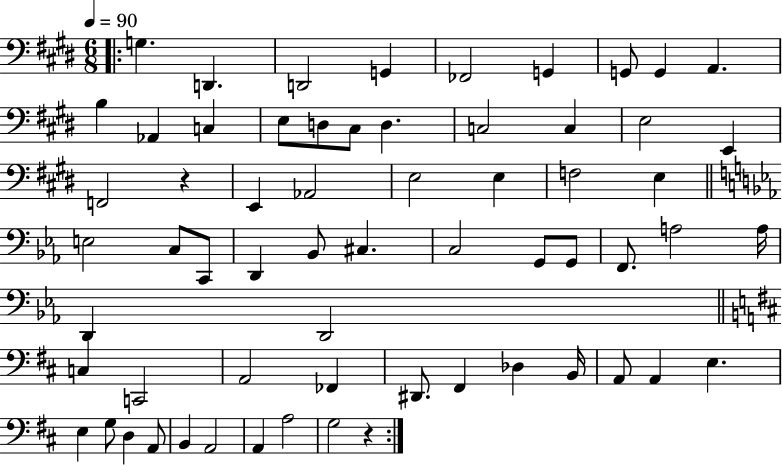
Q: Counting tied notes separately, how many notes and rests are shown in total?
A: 63